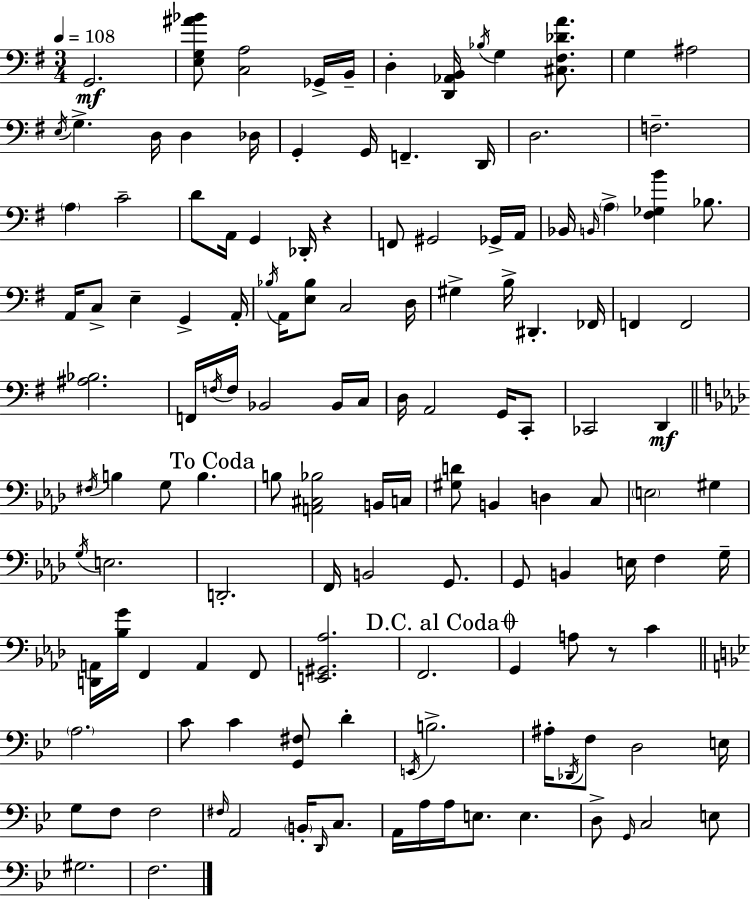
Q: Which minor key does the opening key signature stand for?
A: E minor